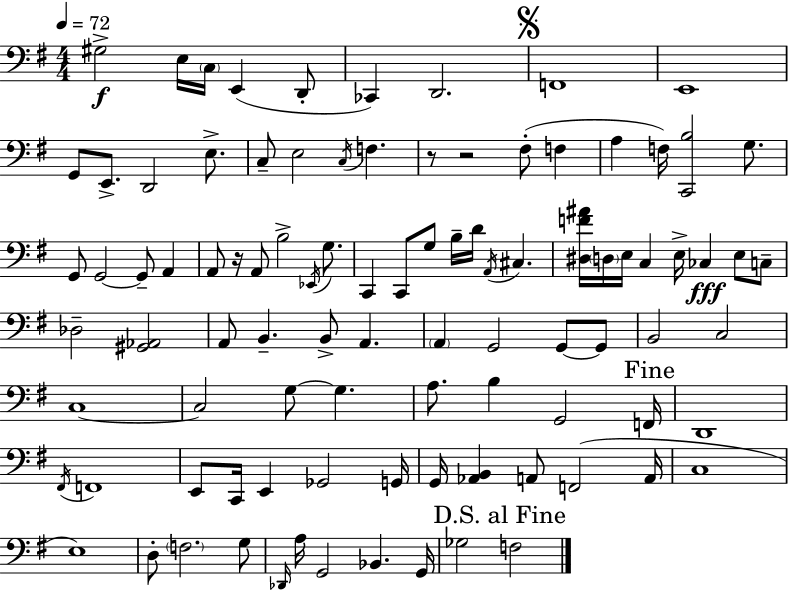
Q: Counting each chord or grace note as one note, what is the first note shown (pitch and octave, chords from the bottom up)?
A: G#3